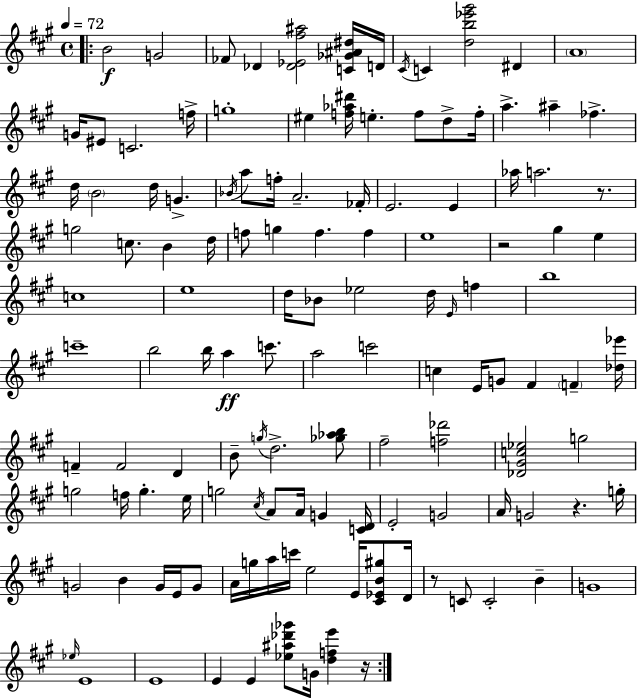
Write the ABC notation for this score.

X:1
T:
M:C
L:1/8
Q:1/4=72
K:A
|: !f!B4 =G4 | _F _D2 [_D_E^f^a]4 [=C_G^A^d]/2 =D/2 | {/C/2} =C2 [db_e'g']4 ^D2 | A8 |
=G/2 ^E =C6 !accent!=f/2 | .=g8 | ^e2 [=f_a^d']/2 .=e3 =f !accent!=d .=f/2 | !accent!a3 !tenuto!^a2 !accent!_f3 |
d/2 B4 d/2 !accent!=G3 | {/_B/2} a .=f/2 !tenuto!A6 ._F/2 | E6 E2 | _a/2 =a6 z3/2 |
=g4 =c3/2 B2 d/2 | =f =g2 =f3 =f2 | e8 | z4 g2 e2 |
=c8 | e8 | d/2 _B _e4 d/2 {=E/2} =f2 | b8 |
!tenuto!=c'8 | b4 b/2 !ff!a2 =c'3/2 | a4 =c'4 | =c2 E/2 =G F2 !tenuto!=F2 [_d_e']/2 |
!tenuto!=F2 =F4 D2 | !tenuto!B {/=g/2} !accent!d6 [_g_ab] | !tenuto!f4 [=f_d']4 | [_DG=c_e]4 =g4 |
=g4 =f/2 .=g3 e/2 | =g4 {/c/2} A A/2 =G2 [=CD]/2 | .E4 =G4 | A/2 =G4 z3 .=g/2 |
=G4 B2 =G/2 E/2 =G | A/2 =g/2 a/2 =c'/2 e4 E/2 [^C_EB^g] D/2 | z =C .=C4 !tenuto!B2 | =G8 |
{_e/2} =E8 | E8 | E2 E2 [_e^a_d'_g'] =G/2 [=d=f=e']2 z/2 :|